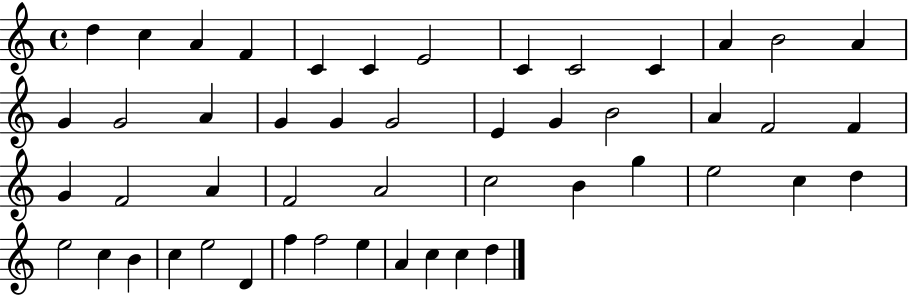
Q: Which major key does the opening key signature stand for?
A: C major